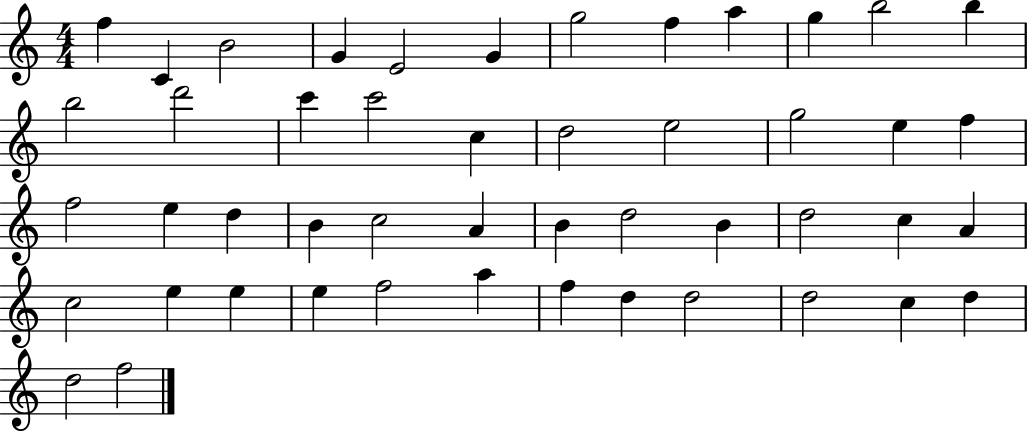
F5/q C4/q B4/h G4/q E4/h G4/q G5/h F5/q A5/q G5/q B5/h B5/q B5/h D6/h C6/q C6/h C5/q D5/h E5/h G5/h E5/q F5/q F5/h E5/q D5/q B4/q C5/h A4/q B4/q D5/h B4/q D5/h C5/q A4/q C5/h E5/q E5/q E5/q F5/h A5/q F5/q D5/q D5/h D5/h C5/q D5/q D5/h F5/h